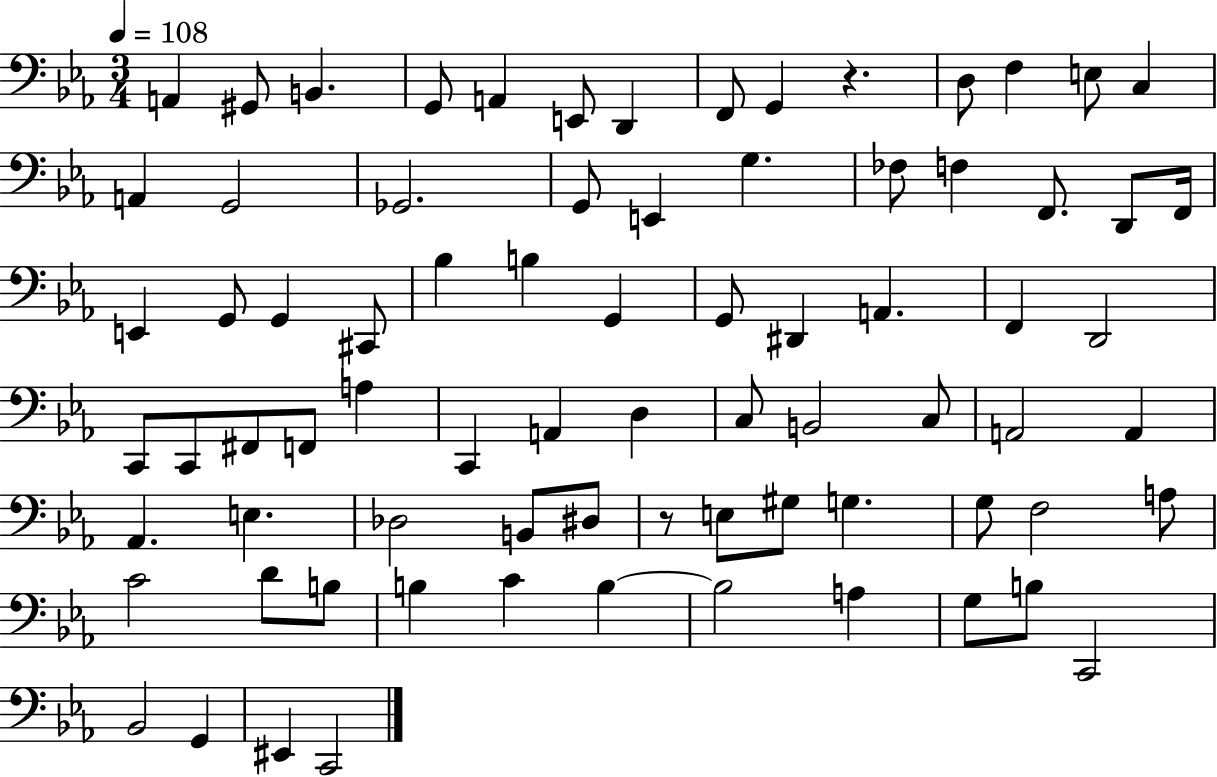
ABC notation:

X:1
T:
M:3/4
L:1/8
Q:1/4=108
K:Eb clef=bass
=A,,2 ^G,, =B,,3 | G,, =A,,2 =E,, D,,2 | F,, G,,2 z3 | D, F,2 =E, C,2 |
=A,,2 G,,4 | _G,,6 | G,, =E,,2 G,3 | _F, =F,2 =F,,3/2 D,, =F,,/2 |
=E,,2 G,, G,,2 ^C,, | B,2 =B,2 G,,2 | G,, ^D,,2 =A,,3 | F,,2 D,,4 |
C,, C,, ^F,, =F,, =A,2 | C,,2 =A,,2 D,2 | C, =B,,4 C, | =A,,4 =A,,2 |
A,,3 =E,3 | _D,4 =B,, ^D, | z =E, ^G, =G,3 | G, F,4 =A, |
C4 D =B, | =B,2 C2 =B,2- | =B,4 =A,2 | G, =B, C,,4 |
B,,4 G,,2 | ^E,,2 C,,4 |]